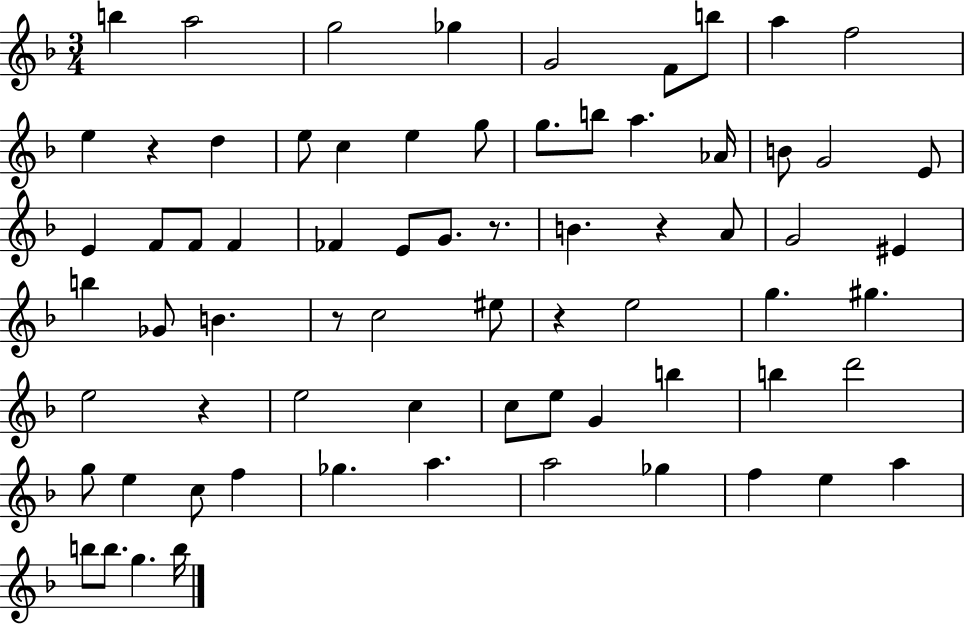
{
  \clef treble
  \numericTimeSignature
  \time 3/4
  \key f \major
  b''4 a''2 | g''2 ges''4 | g'2 f'8 b''8 | a''4 f''2 | \break e''4 r4 d''4 | e''8 c''4 e''4 g''8 | g''8. b''8 a''4. aes'16 | b'8 g'2 e'8 | \break e'4 f'8 f'8 f'4 | fes'4 e'8 g'8. r8. | b'4. r4 a'8 | g'2 eis'4 | \break b''4 ges'8 b'4. | r8 c''2 eis''8 | r4 e''2 | g''4. gis''4. | \break e''2 r4 | e''2 c''4 | c''8 e''8 g'4 b''4 | b''4 d'''2 | \break g''8 e''4 c''8 f''4 | ges''4. a''4. | a''2 ges''4 | f''4 e''4 a''4 | \break b''8 b''8. g''4. b''16 | \bar "|."
}